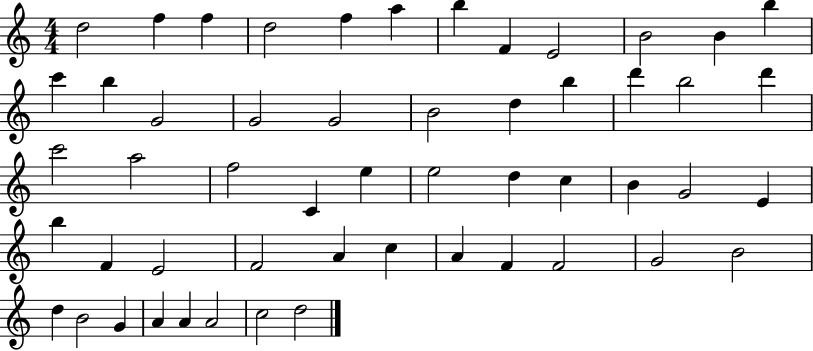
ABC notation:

X:1
T:
M:4/4
L:1/8
K:C
d4 f2 f2 | d4 f2 a2 | b2 F2 E4 | B4 B2 b2 |
c'2 b2 G4 | G4 G4 | B4 d2 b2 | d'2 b4 d'2 |
c'4 a4 | f4 C2 e2 | e4 d2 c2 | B2 G4 E2 |
b2 F2 E4 | F4 A2 c2 | A2 F2 F4 | G4 B4 |
d2 B4 G2 | A2 A2 A4 | c4 d4 |]